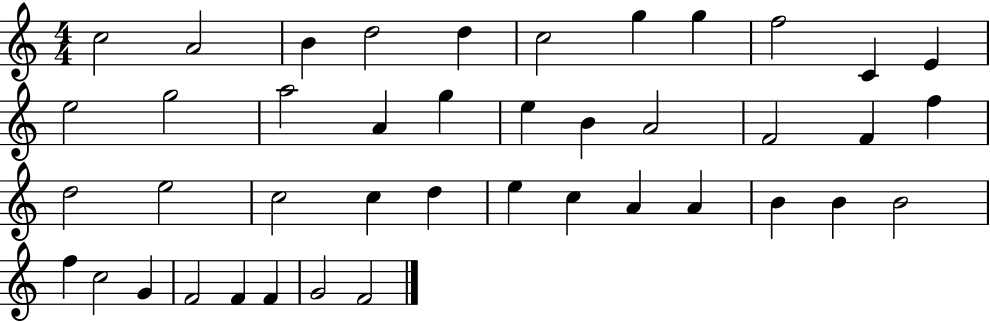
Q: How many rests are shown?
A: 0